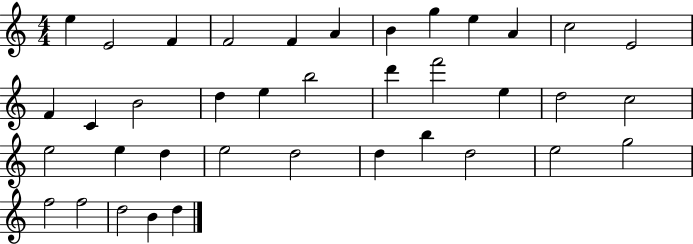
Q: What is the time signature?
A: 4/4